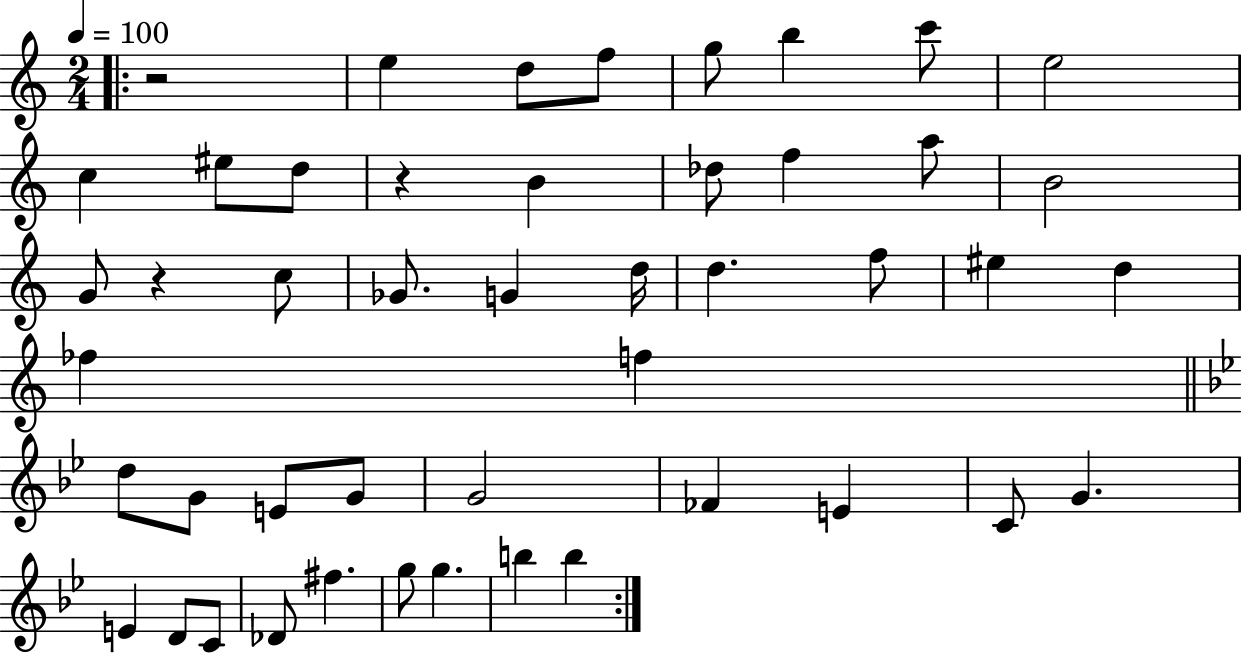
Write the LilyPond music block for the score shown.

{
  \clef treble
  \numericTimeSignature
  \time 2/4
  \key c \major
  \tempo 4 = 100
  \repeat volta 2 { \bar ".|:" r2 | e''4 d''8 f''8 | g''8 b''4 c'''8 | e''2 | \break c''4 eis''8 d''8 | r4 b'4 | des''8 f''4 a''8 | b'2 | \break g'8 r4 c''8 | ges'8. g'4 d''16 | d''4. f''8 | eis''4 d''4 | \break fes''4 f''4 | \bar "||" \break \key bes \major d''8 g'8 e'8 g'8 | g'2 | fes'4 e'4 | c'8 g'4. | \break e'4 d'8 c'8 | des'8 fis''4. | g''8 g''4. | b''4 b''4 | \break }
}